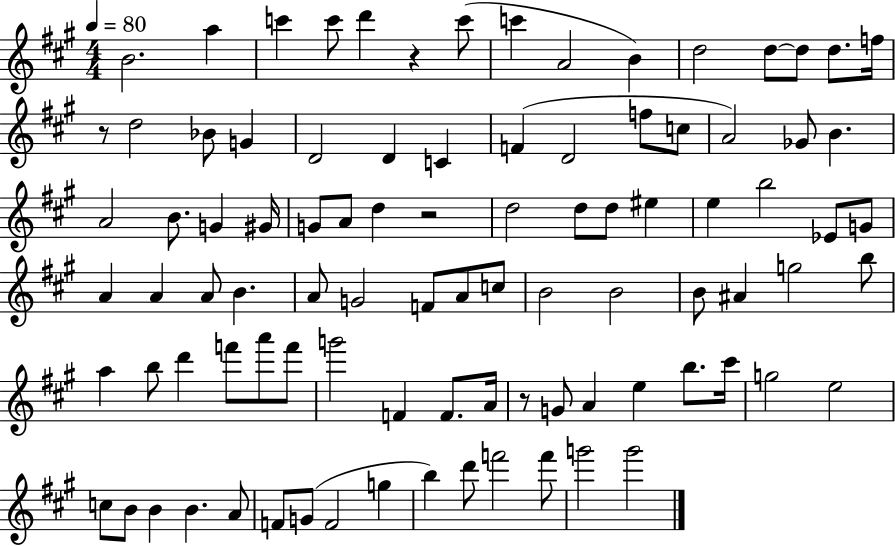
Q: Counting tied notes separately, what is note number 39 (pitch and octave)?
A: E5